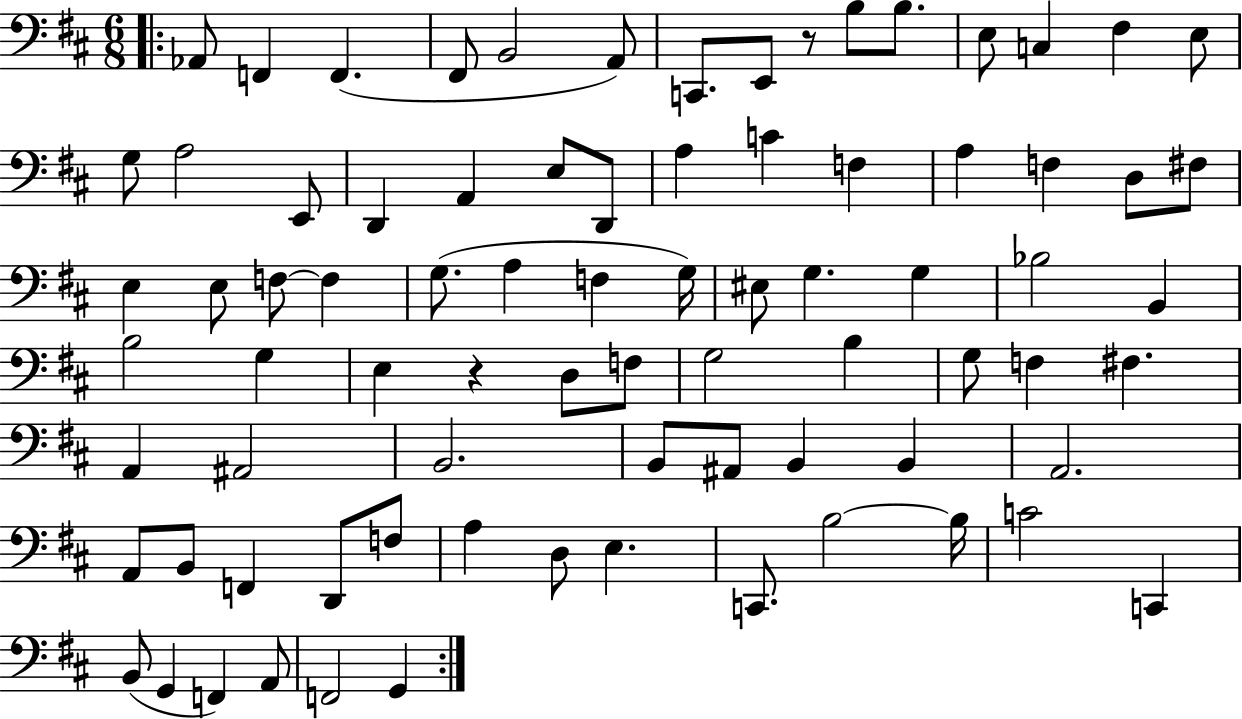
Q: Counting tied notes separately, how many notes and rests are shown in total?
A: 80